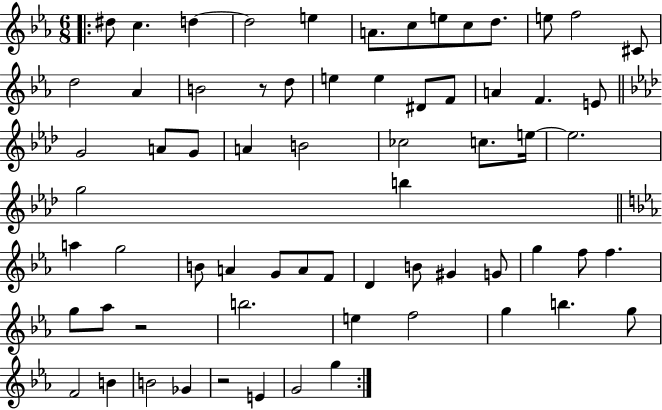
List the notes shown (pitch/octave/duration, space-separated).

D#5/e C5/q. D5/q D5/h E5/q A4/e. C5/e E5/e C5/e D5/e. E5/e F5/h C#4/e D5/h Ab4/q B4/h R/e D5/e E5/q E5/q D#4/e F4/e A4/q F4/q. E4/e G4/h A4/e G4/e A4/q B4/h Cb5/h C5/e. E5/s E5/h. G5/h B5/q A5/q G5/h B4/e A4/q G4/e A4/e F4/e D4/q B4/e G#4/q G4/e G5/q F5/e F5/q. G5/e Ab5/e R/h B5/h. E5/q F5/h G5/q B5/q. G5/e F4/h B4/q B4/h Gb4/q R/h E4/q G4/h G5/q